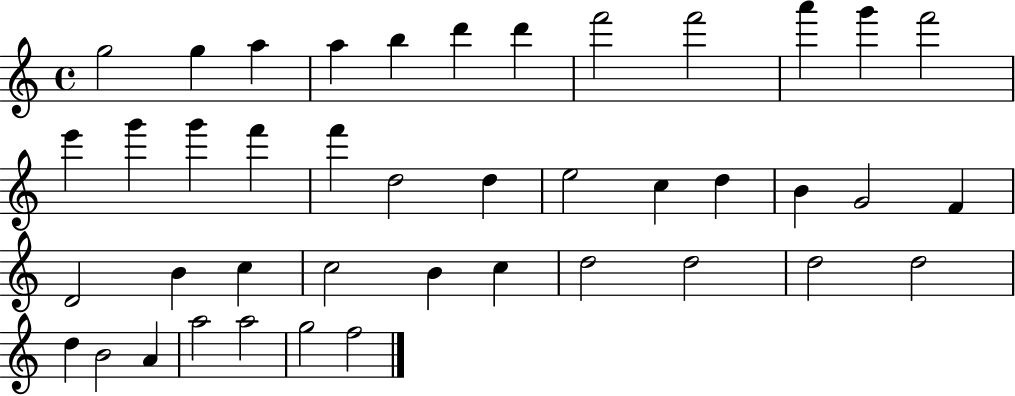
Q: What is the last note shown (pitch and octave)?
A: F5